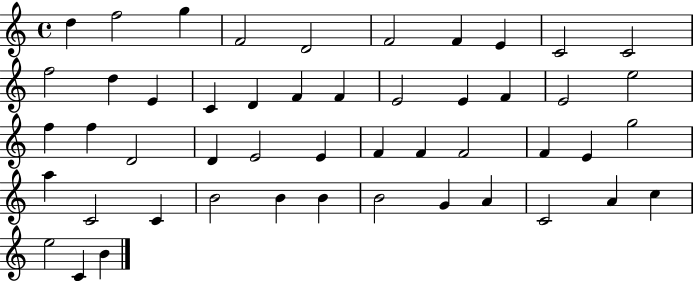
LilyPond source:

{
  \clef treble
  \time 4/4
  \defaultTimeSignature
  \key c \major
  d''4 f''2 g''4 | f'2 d'2 | f'2 f'4 e'4 | c'2 c'2 | \break f''2 d''4 e'4 | c'4 d'4 f'4 f'4 | e'2 e'4 f'4 | e'2 e''2 | \break f''4 f''4 d'2 | d'4 e'2 e'4 | f'4 f'4 f'2 | f'4 e'4 g''2 | \break a''4 c'2 c'4 | b'2 b'4 b'4 | b'2 g'4 a'4 | c'2 a'4 c''4 | \break e''2 c'4 b'4 | \bar "|."
}